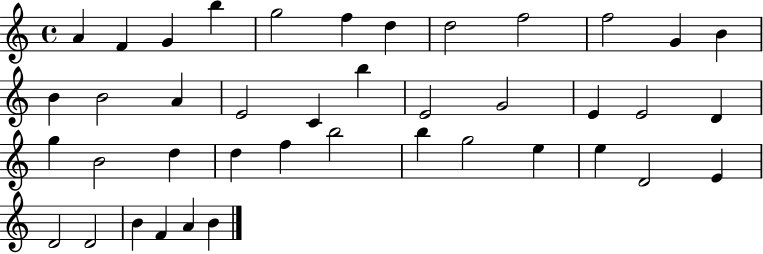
{
  \clef treble
  \time 4/4
  \defaultTimeSignature
  \key c \major
  a'4 f'4 g'4 b''4 | g''2 f''4 d''4 | d''2 f''2 | f''2 g'4 b'4 | \break b'4 b'2 a'4 | e'2 c'4 b''4 | e'2 g'2 | e'4 e'2 d'4 | \break g''4 b'2 d''4 | d''4 f''4 b''2 | b''4 g''2 e''4 | e''4 d'2 e'4 | \break d'2 d'2 | b'4 f'4 a'4 b'4 | \bar "|."
}